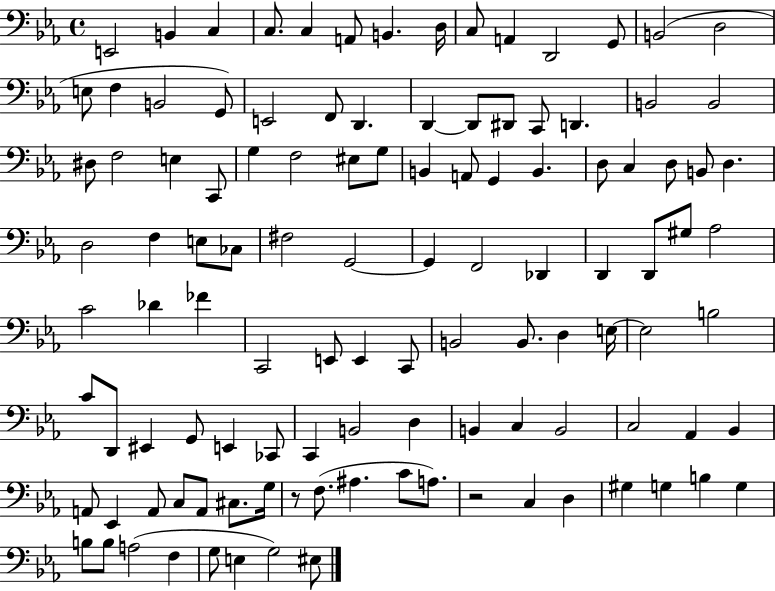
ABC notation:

X:1
T:
M:C
L:1/8
K:Eb clef=bass
=E,,4 =B,,2 C,2 | C,3/2 C,2 =A,, =B,,3 D,/2 | C, =A,,2 D,,4 G,, | (=B,,4 D,4 |
=E, F,2 =B,,4 G,,) | =E,,4 F,, D,,3 | D,,2- D,, ^D,, C,, =D,,3 | =B,,4 =B,,4 |
^D, F,4 =E,2 C,, | G,2 F,4 ^E, G, | =B,,2 =A,, G,,2 =B,,3 | D, C,2 D, =B,, D,3 |
D,4 F,2 =E, _C, | ^F,4 G,,4- | G,,2 F,,4 _D,,2 | D,,2 D,, ^G, A,4 |
C4 _D2 _F2 | C,,4 =E,, =E,,2 C,, | =B,,4 =B,,3/2 D,2 =E,/2- | =E,4 =B,4 |
C D,, ^E,,2 G,, =E,,2 _C,, | C,,2 =B,,4 D,2 | =B,,2 C,2 =B,,4 | C,4 A,,2 B,,2 |
=A,, E,,2 =A,, C, =A,, ^C,3/2 G,/2 | z (F,3/2 ^A,3 C =A,3/2) | z4 C,2 D,2 | ^G,2 =G,2 =B,2 =G,2 |
=B, =B, (=A,4 F,2 | G, =E,2 G,4) ^E, |]